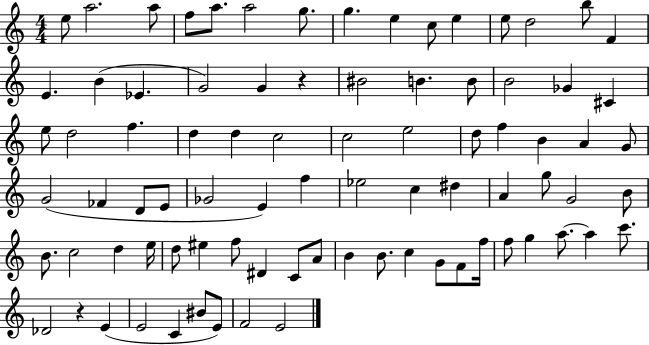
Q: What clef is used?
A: treble